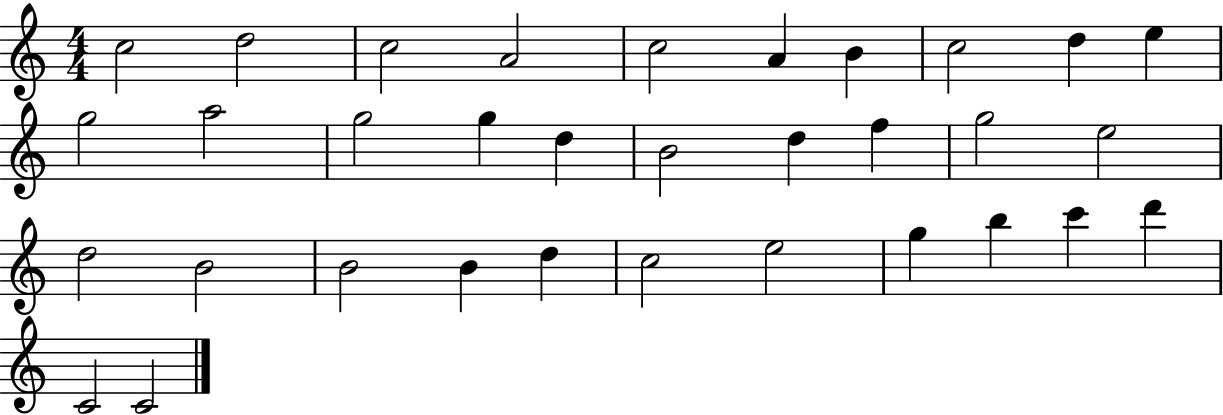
{
  \clef treble
  \numericTimeSignature
  \time 4/4
  \key c \major
  c''2 d''2 | c''2 a'2 | c''2 a'4 b'4 | c''2 d''4 e''4 | \break g''2 a''2 | g''2 g''4 d''4 | b'2 d''4 f''4 | g''2 e''2 | \break d''2 b'2 | b'2 b'4 d''4 | c''2 e''2 | g''4 b''4 c'''4 d'''4 | \break c'2 c'2 | \bar "|."
}